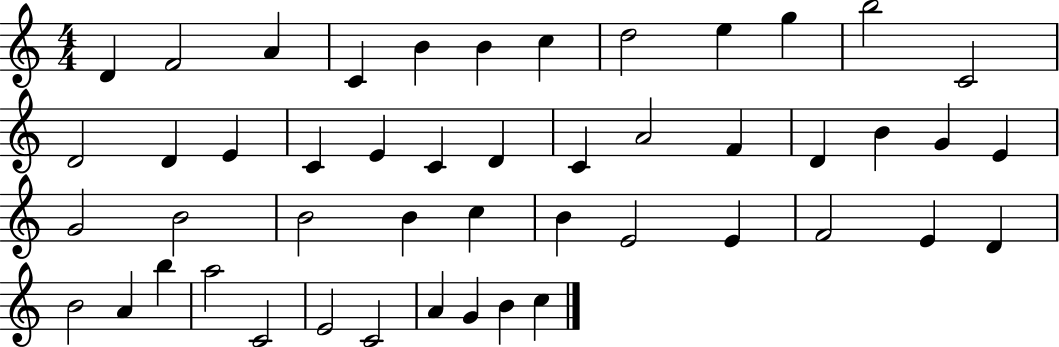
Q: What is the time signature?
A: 4/4